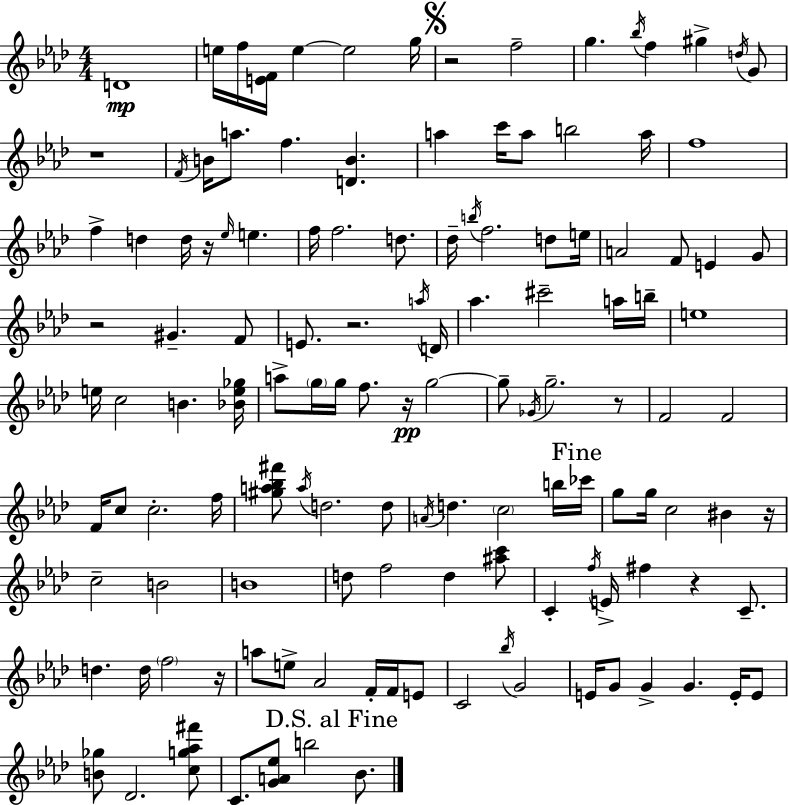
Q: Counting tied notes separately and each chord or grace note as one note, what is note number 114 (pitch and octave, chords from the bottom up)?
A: [B4,Gb5]